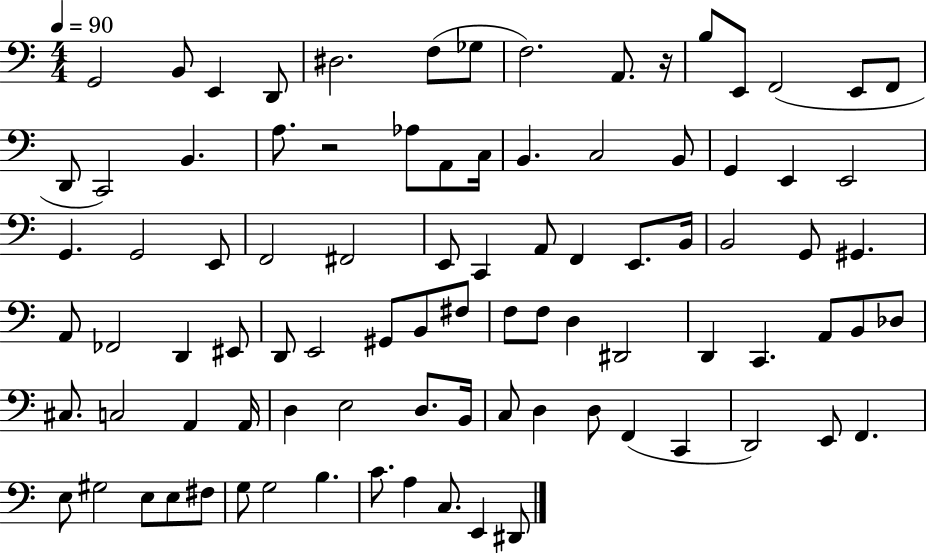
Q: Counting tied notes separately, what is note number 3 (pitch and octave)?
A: E2